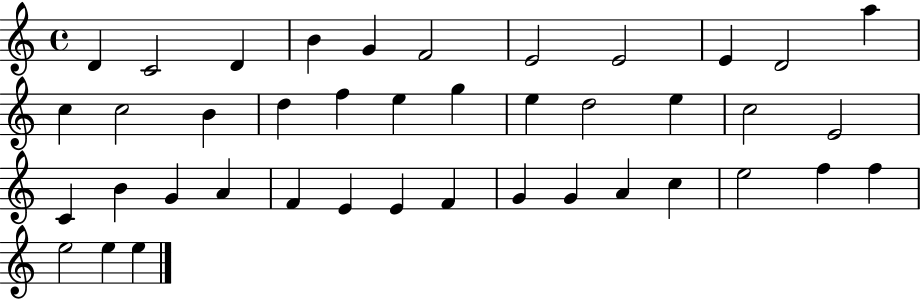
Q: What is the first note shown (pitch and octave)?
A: D4